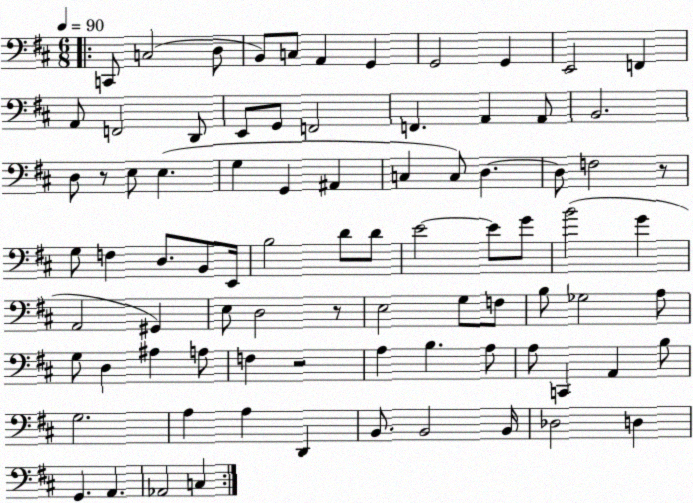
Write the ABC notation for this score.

X:1
T:
M:6/8
L:1/8
Q:1/4=90
K:D clef=bass
|: =C,, (=C,4 D, | B,,) =C, A,,2 G,,2 | G,,4 G,,2 | E,,4 =F,,2 |
A,, =F,,4 D,, | E,, G,, =F,,4 | =F,,3 A,,2 A,, | B,,6 |
D, z E, (E,3 | G,2 G,,2 ^A,,2 | =C,2 =C,) D,3- | D, =F,4 z |
G, =F,2 D,3/2 B,, E,,/2 | B,4 D D | E4- E G | (B4 G2 |
A,,4 ^G,,2) | E, D,4 z | E,4 G, =F, | B, _G,4 A, |
G, D,2 ^A,2 =A, | =F,2 z4 | A,2 B,3 A, | A, =C,,2 A,,2 B, |
G,6 | A,2 A,2 D,,2 | B,,3/2 B,,4 B,,/2 | _D,4 =D,2 |
G,,3 A,,3 | _A,,4 =C,2 :|